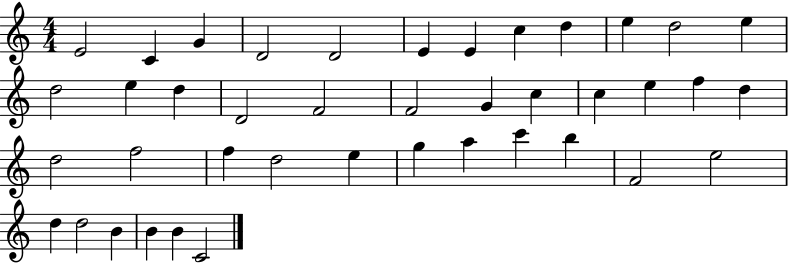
{
  \clef treble
  \numericTimeSignature
  \time 4/4
  \key c \major
  e'2 c'4 g'4 | d'2 d'2 | e'4 e'4 c''4 d''4 | e''4 d''2 e''4 | \break d''2 e''4 d''4 | d'2 f'2 | f'2 g'4 c''4 | c''4 e''4 f''4 d''4 | \break d''2 f''2 | f''4 d''2 e''4 | g''4 a''4 c'''4 b''4 | f'2 e''2 | \break d''4 d''2 b'4 | b'4 b'4 c'2 | \bar "|."
}